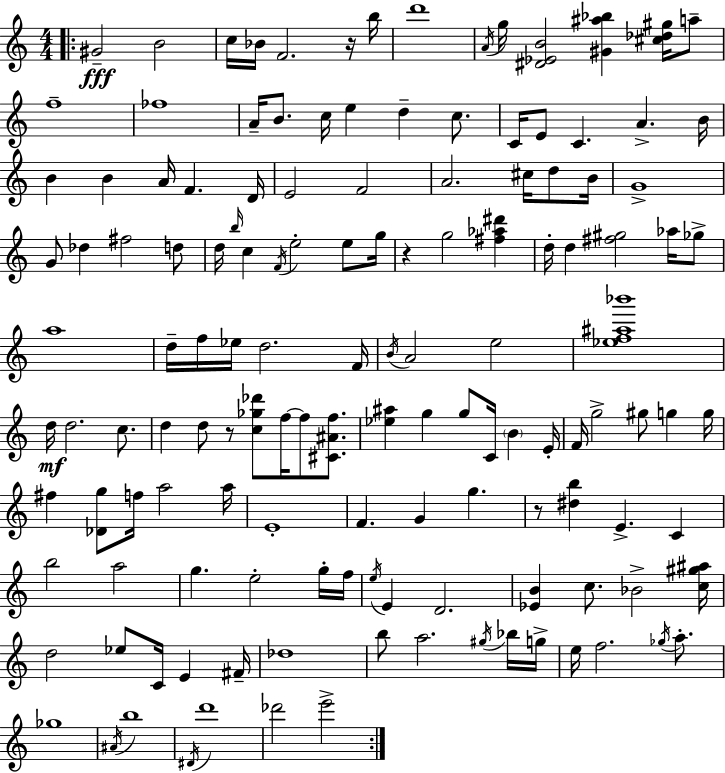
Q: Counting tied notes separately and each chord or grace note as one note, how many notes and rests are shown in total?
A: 137